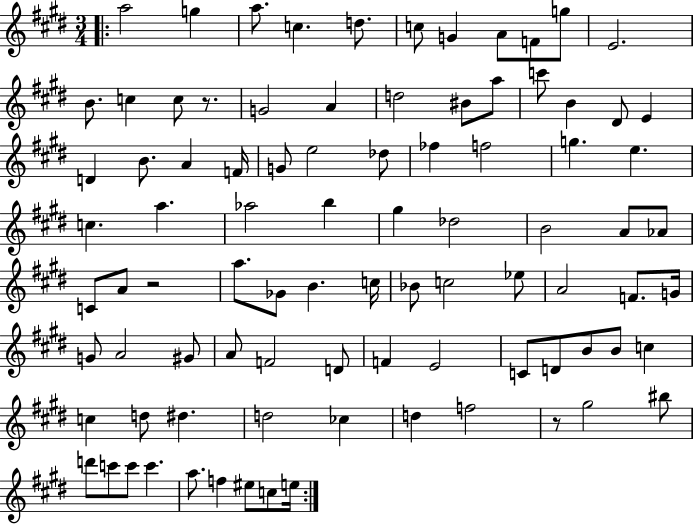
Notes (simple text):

A5/h G5/q A5/e. C5/q. D5/e. C5/e G4/q A4/e F4/e G5/e E4/h. B4/e. C5/q C5/e R/e. G4/h A4/q D5/h B#4/e A5/e C6/e B4/q D#4/e E4/q D4/q B4/e. A4/q F4/s G4/e E5/h Db5/e Fb5/q F5/h G5/q. E5/q. C5/q. A5/q. Ab5/h B5/q G#5/q Db5/h B4/h A4/e Ab4/e C4/e A4/e R/h A5/e. Gb4/e B4/q. C5/s Bb4/e C5/h Eb5/e A4/h F4/e. G4/s G4/e A4/h G#4/e A4/e F4/h D4/e F4/q E4/h C4/e D4/e B4/e B4/e C5/q C5/q D5/e D#5/q. D5/h Cb5/q D5/q F5/h R/e G#5/h B#5/e D6/e C6/e C6/e C6/q. A5/e. F5/q E#5/e C5/e E5/s